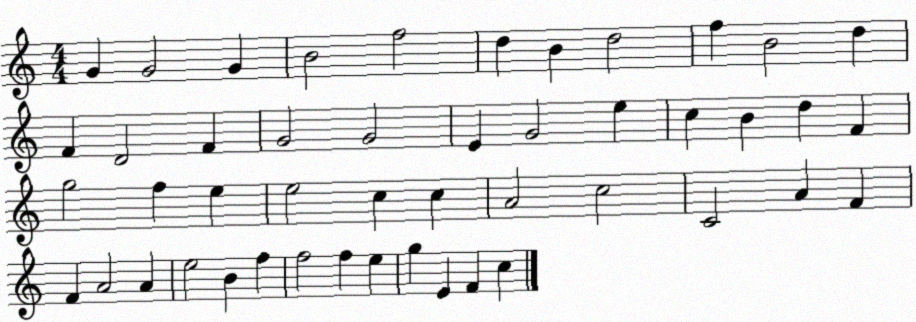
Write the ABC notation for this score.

X:1
T:
M:4/4
L:1/8
K:C
G2 G4 G2 | B4 f4 | d2 B2 d4 | f2 B4 d2 |
F2 D4 F2 | G4 G4 | E2 G4 e2 | c2 B2 d2 F2 |
g4 f2 e2 | e4 c2 c2 | A4 c4 | C4 A2 F2 |
F2 A4 A2 | e4 B2 f2 | f4 f2 e2 | g2 E2 F2 c2 |]